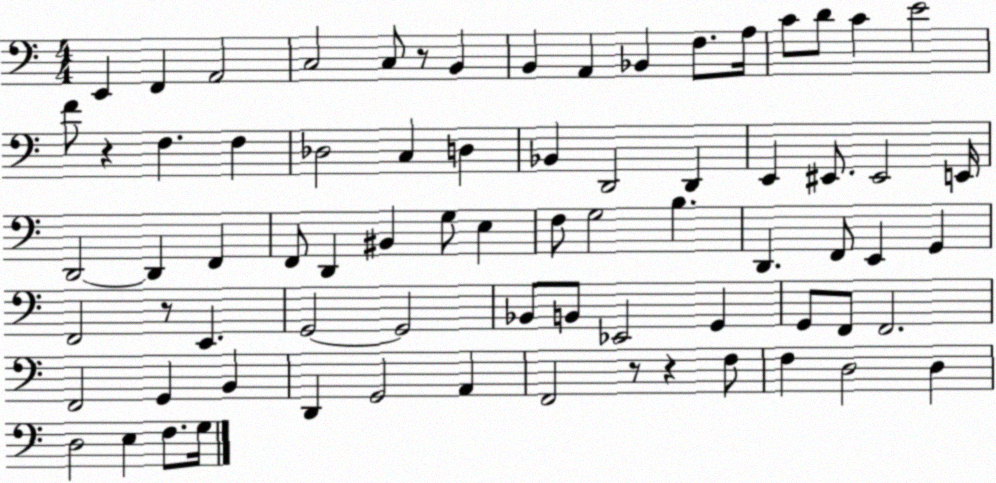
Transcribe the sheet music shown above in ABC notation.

X:1
T:
M:4/4
L:1/8
K:C clef=bass
E,,2 F,,2 A,,4 | C,4 C, z B,,2 | B,,2 A,,2 _B,,2 F,3/2 A,/2 | C D C2 E4 |
F z2 F,3 F,2 | _D,4 C,2 =D,2 | _B,,2 D,,4 D,,2 | E,,2 ^E,,3/2 ^E,,4 =E,,/2 |
D,,4- D,,2 F,,2 | F,, D,,2 ^B,,2 G, E,2 | F, G,4 B,3 | D,,3 F,, E,,2 G,,2 |
F,,4 z E,,3 | G,,4- G,,4 | _B,, =B,, _E,,4 G,,2 | G,, F,, F,,6 |
F,,4 G,,2 B,,2 | D,,2 G,,4 A,,2 | F,,4 z z2 F, | F,2 D,4 D,2 |
D,4 E,2 F,3/2 G,/2 |]